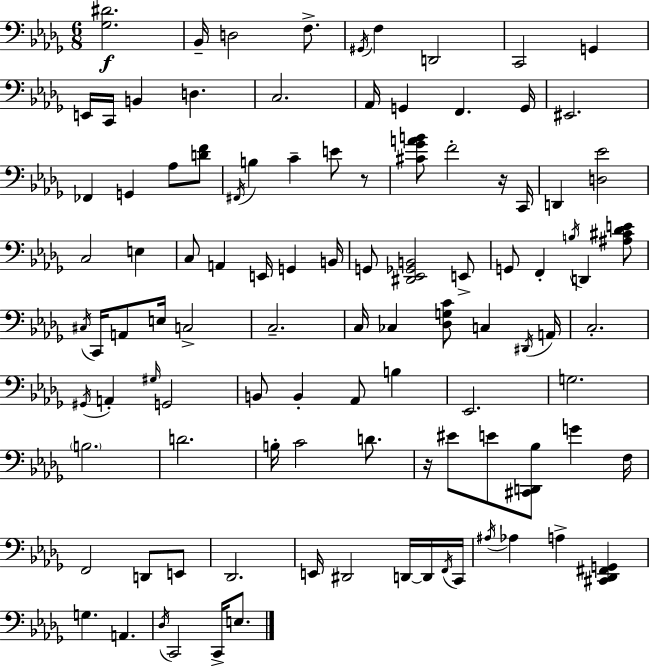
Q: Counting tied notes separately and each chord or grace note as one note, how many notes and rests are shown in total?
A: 103